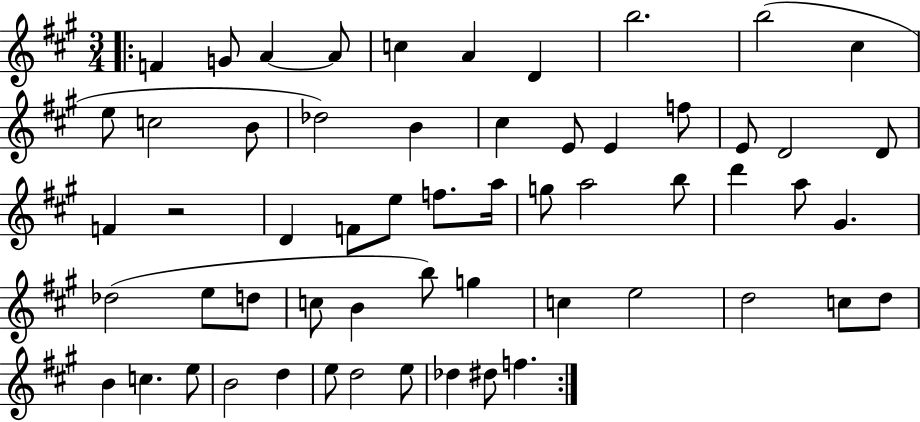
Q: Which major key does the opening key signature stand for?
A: A major